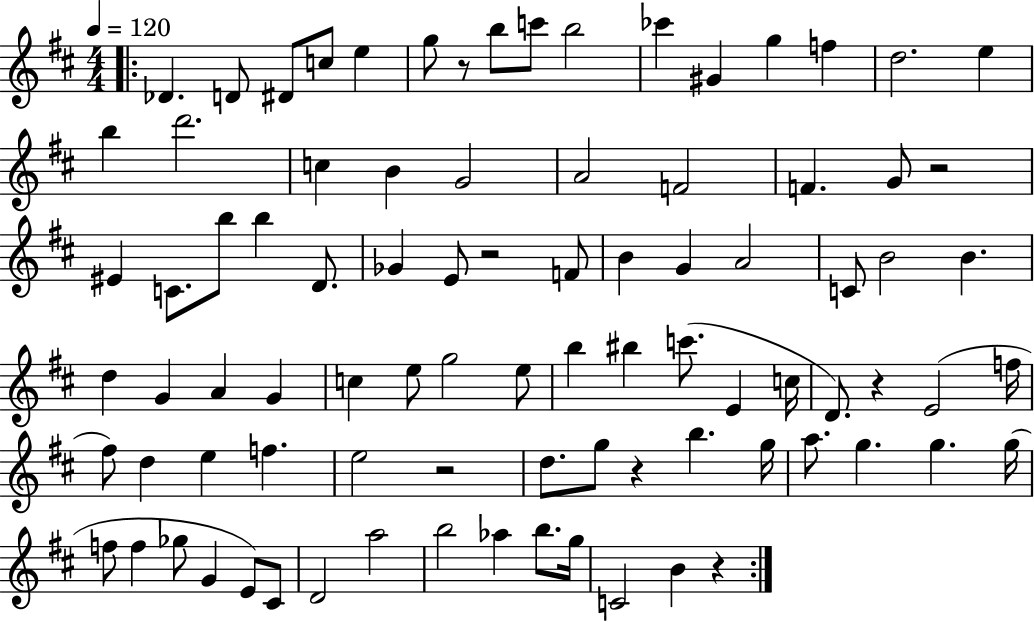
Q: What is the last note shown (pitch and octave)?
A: B4